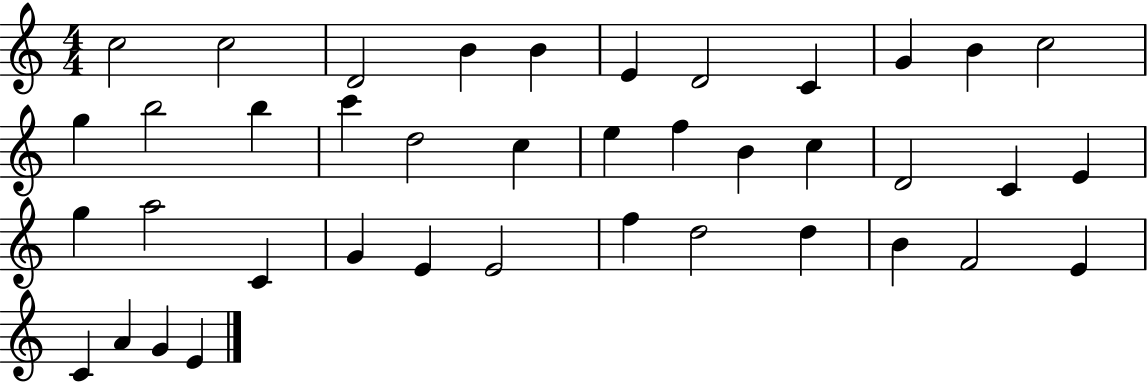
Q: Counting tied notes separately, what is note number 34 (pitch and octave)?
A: B4